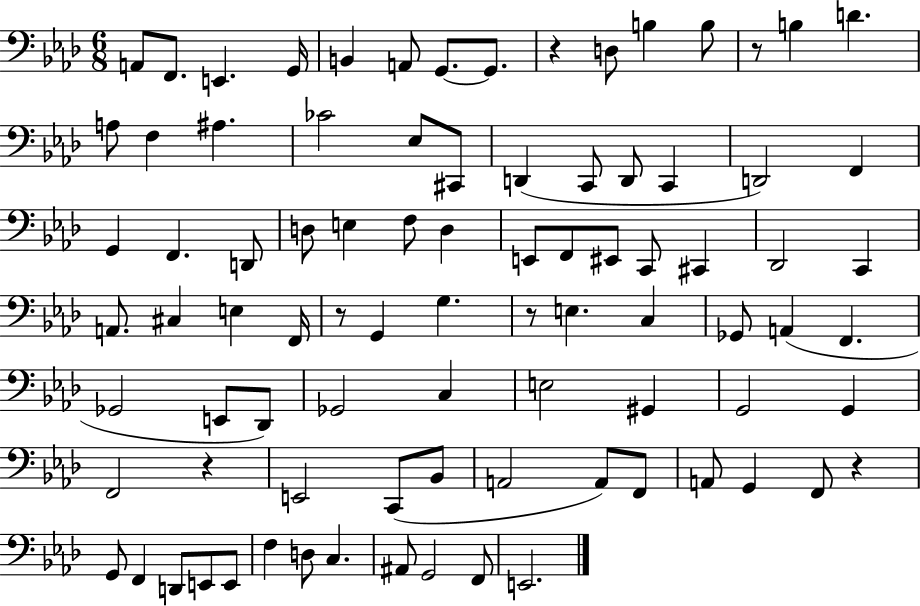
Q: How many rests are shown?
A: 6